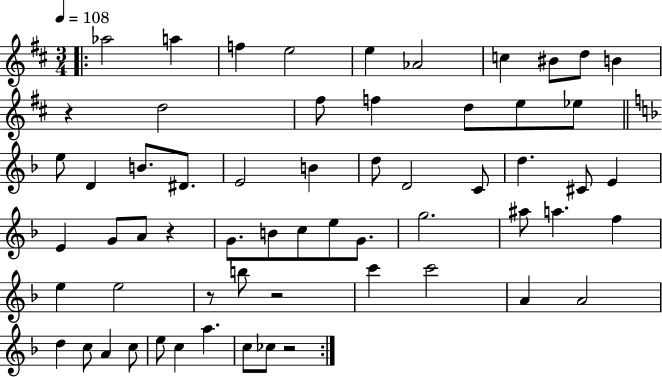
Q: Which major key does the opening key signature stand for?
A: D major